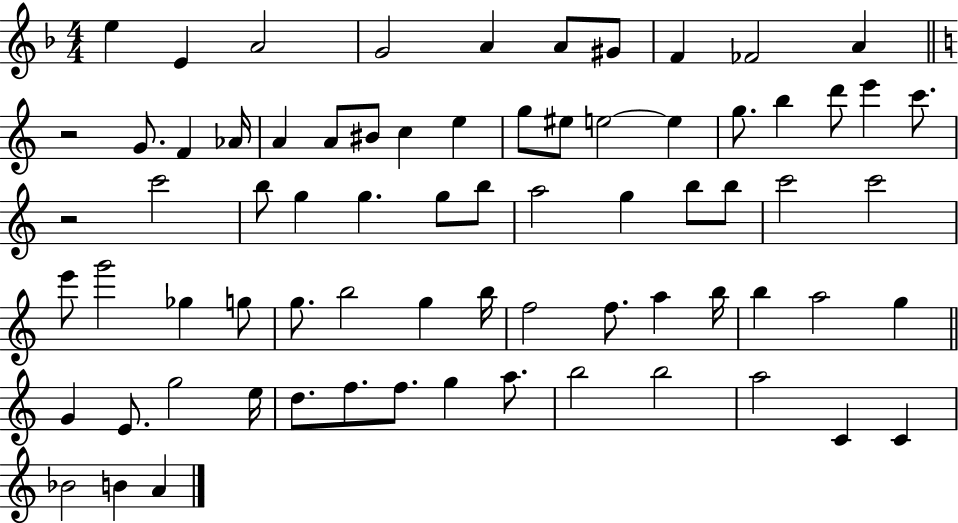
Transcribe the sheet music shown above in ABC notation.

X:1
T:
M:4/4
L:1/8
K:F
e2 E2 A4 | G4 A2 A ^G | F2 _F4 A2 ||
K:C
z4 G3/2 F2 _A/2 | A2 A ^B c2 e2 | g ^e =e4- =e2 | g3/2 b2 d' e'2 c'3/2 |
z4 c'4 | b g2 g3 g b | a4 g2 b b | c'4 c'4 |
e' g'4 _g2 =g | g3/2 b4 g2 b/2 | f4 f3/2 a2 b/2 | b2 a4 g2 ||
K:Am
G2 E3/2 g4 e/2 | d3/2 f3/2 f3/2 g2 a3/2 | b4 b4 | a4 C2 C2 |
_B4 =B2 A2 |]